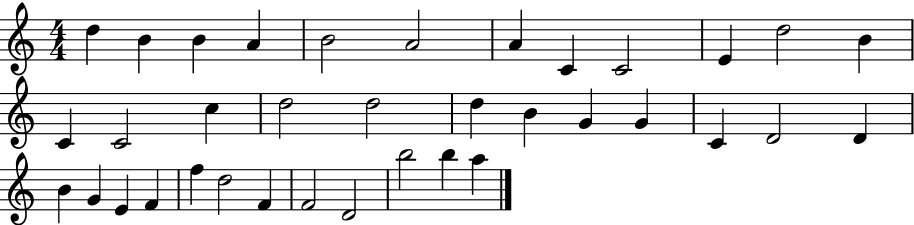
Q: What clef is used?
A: treble